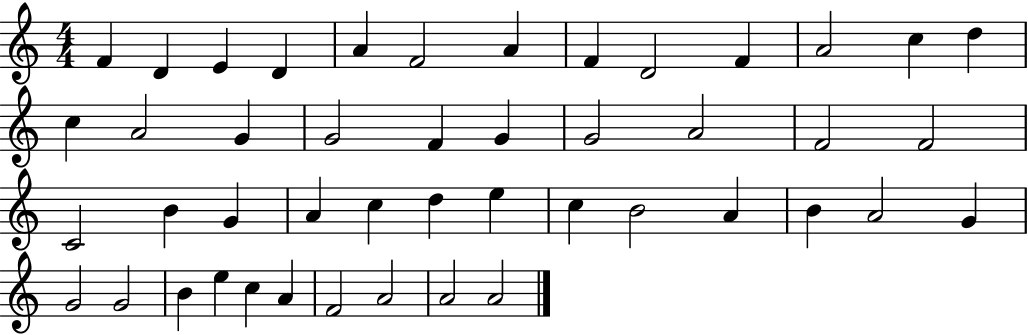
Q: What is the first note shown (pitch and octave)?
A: F4